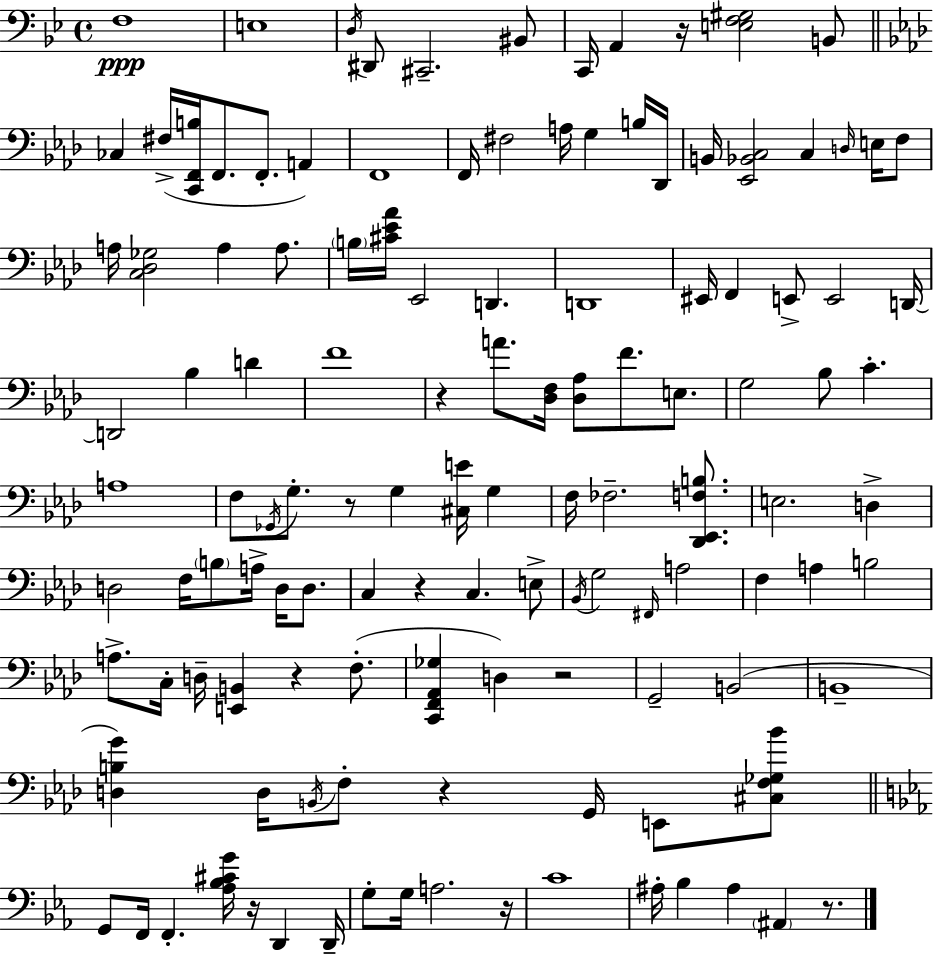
F3/w E3/w {D3/s} D#2/e C#2/h. B#2/e C2/s A2/q R/s [E3,F3,G#3]/h B2/e Cb3/q F#3/s [C2,F2,B3]/s F2/e. F2/e. A2/q F2/w F2/s F#3/h A3/s G3/q B3/s Db2/s B2/s [Eb2,Bb2,C3]/h C3/q {D3/s} E3/s F3/e A3/s [C3,Db3,Gb3]/h A3/q A3/e. B3/s [C#4,Eb4,Ab4]/s Eb2/h D2/q. D2/w E#2/s F2/q E2/e E2/h D2/s D2/h Bb3/q D4/q F4/w R/q A4/e. [Db3,F3]/s [Db3,Ab3]/e F4/e. E3/e. G3/h Bb3/e C4/q. A3/w F3/e {Gb2/s} G3/e. R/e G3/q [C#3,E4]/s G3/q F3/s Fb3/h. [Db2,Eb2,F3,B3]/e. E3/h. D3/q D3/h F3/s B3/e A3/s D3/s D3/e. C3/q R/q C3/q. E3/e {Bb2/s} G3/h {F#2/s} A3/h F3/q A3/q B3/h A3/e. C3/s D3/s [E2,B2]/q R/q F3/e. [C2,F2,Ab2,Gb3]/q D3/q R/h G2/h B2/h B2/w [D3,B3,G4]/q D3/s {B2/s} F3/e R/q G2/s E2/e [C#3,F3,Gb3,Bb4]/e G2/e F2/s F2/q. [Ab3,Bb3,C#4,G4]/s R/s D2/q D2/s G3/e G3/s A3/h. R/s C4/w A#3/s Bb3/q A#3/q A#2/q R/e.